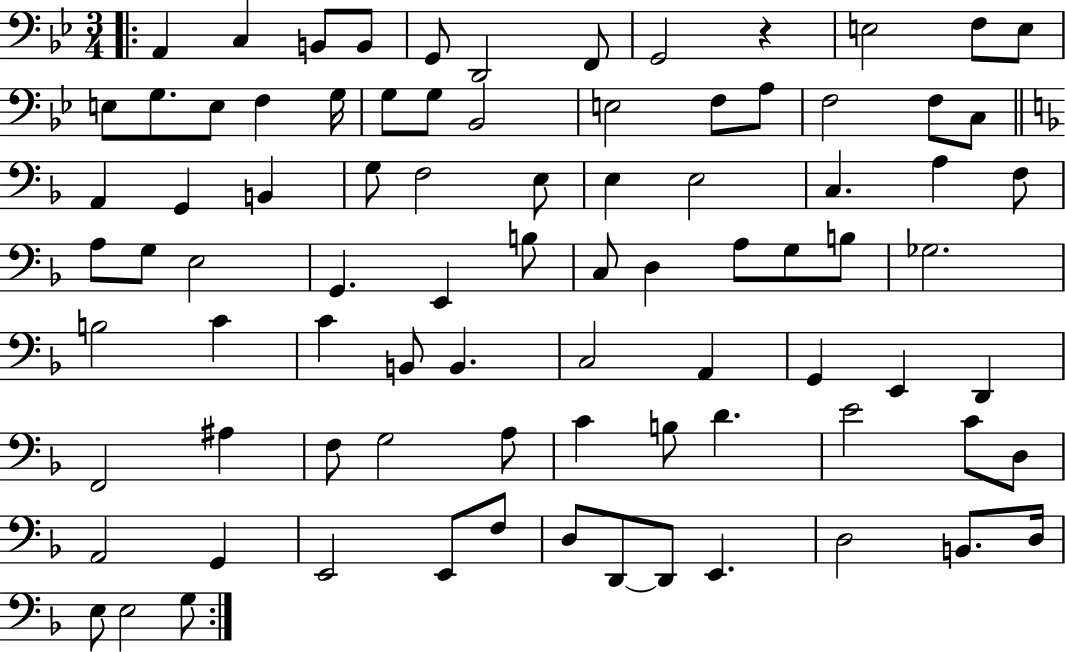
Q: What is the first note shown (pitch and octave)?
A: A2